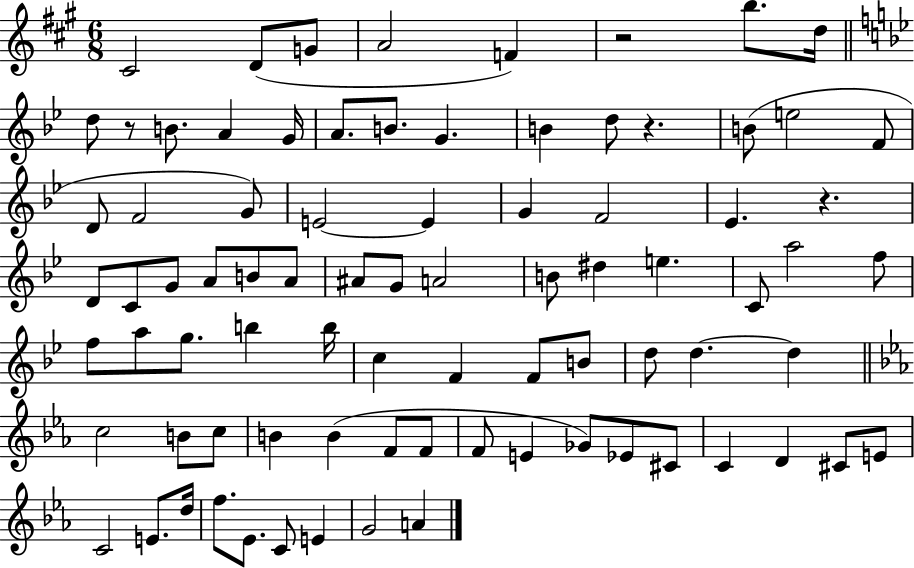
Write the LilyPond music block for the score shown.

{
  \clef treble
  \numericTimeSignature
  \time 6/8
  \key a \major
  cis'2 d'8( g'8 | a'2 f'4) | r2 b''8. d''16 | \bar "||" \break \key g \minor d''8 r8 b'8. a'4 g'16 | a'8. b'8. g'4. | b'4 d''8 r4. | b'8( e''2 f'8 | \break d'8 f'2 g'8) | e'2~ e'4 | g'4 f'2 | ees'4. r4. | \break d'8 c'8 g'8 a'8 b'8 a'8 | ais'8 g'8 a'2 | b'8 dis''4 e''4. | c'8 a''2 f''8 | \break f''8 a''8 g''8. b''4 b''16 | c''4 f'4 f'8 b'8 | d''8 d''4.~ d''4 | \bar "||" \break \key c \minor c''2 b'8 c''8 | b'4 b'4( f'8 f'8 | f'8 e'4 ges'8) ees'8 cis'8 | c'4 d'4 cis'8 e'8 | \break c'2 e'8. d''16 | f''8. ees'8. c'8 e'4 | g'2 a'4 | \bar "|."
}